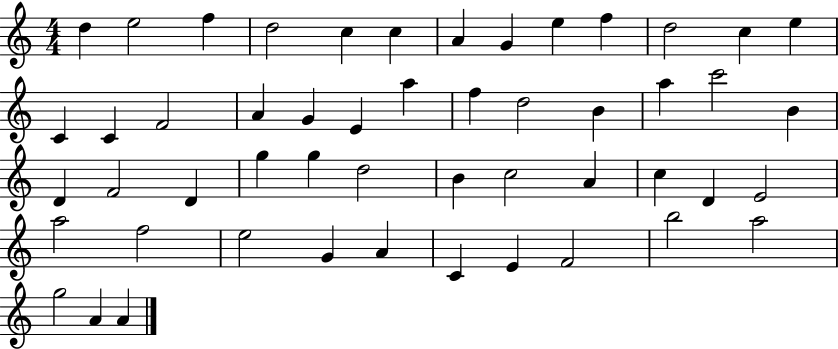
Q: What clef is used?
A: treble